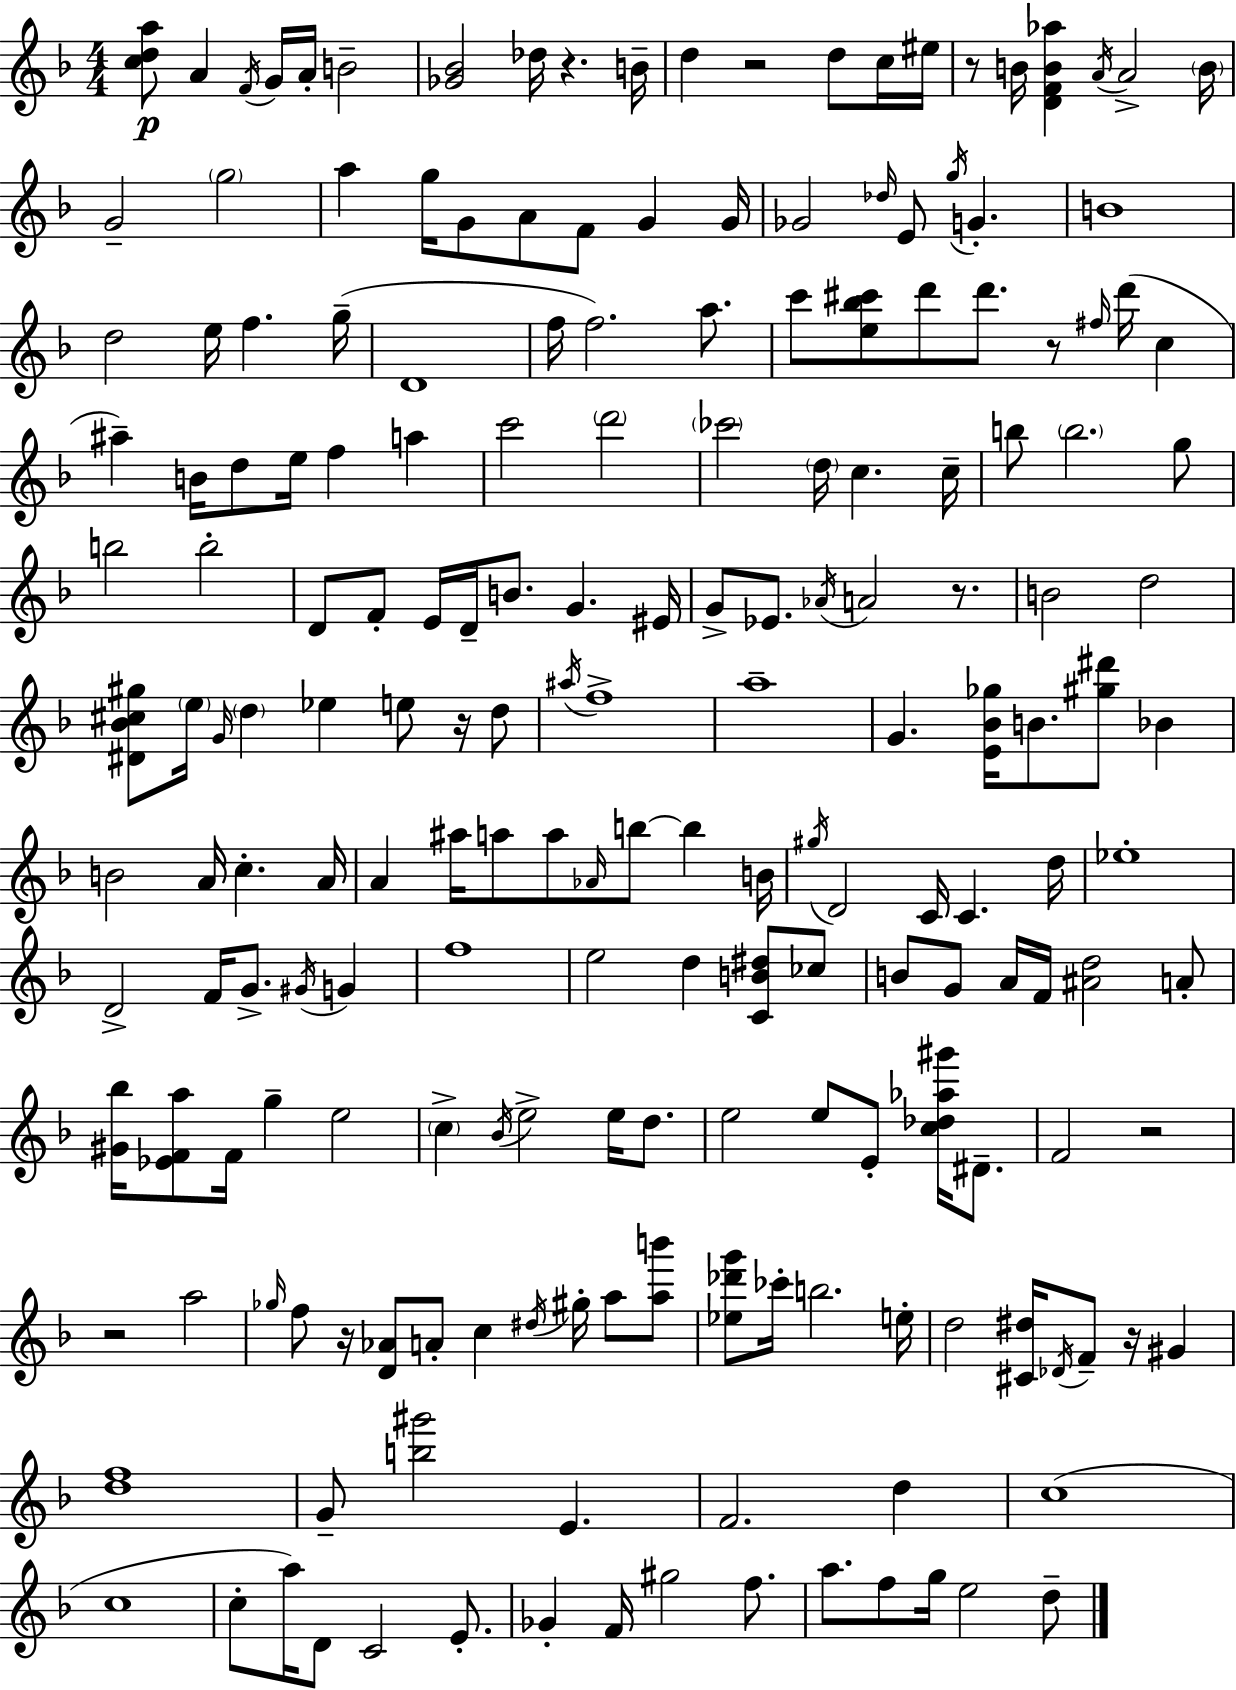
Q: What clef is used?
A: treble